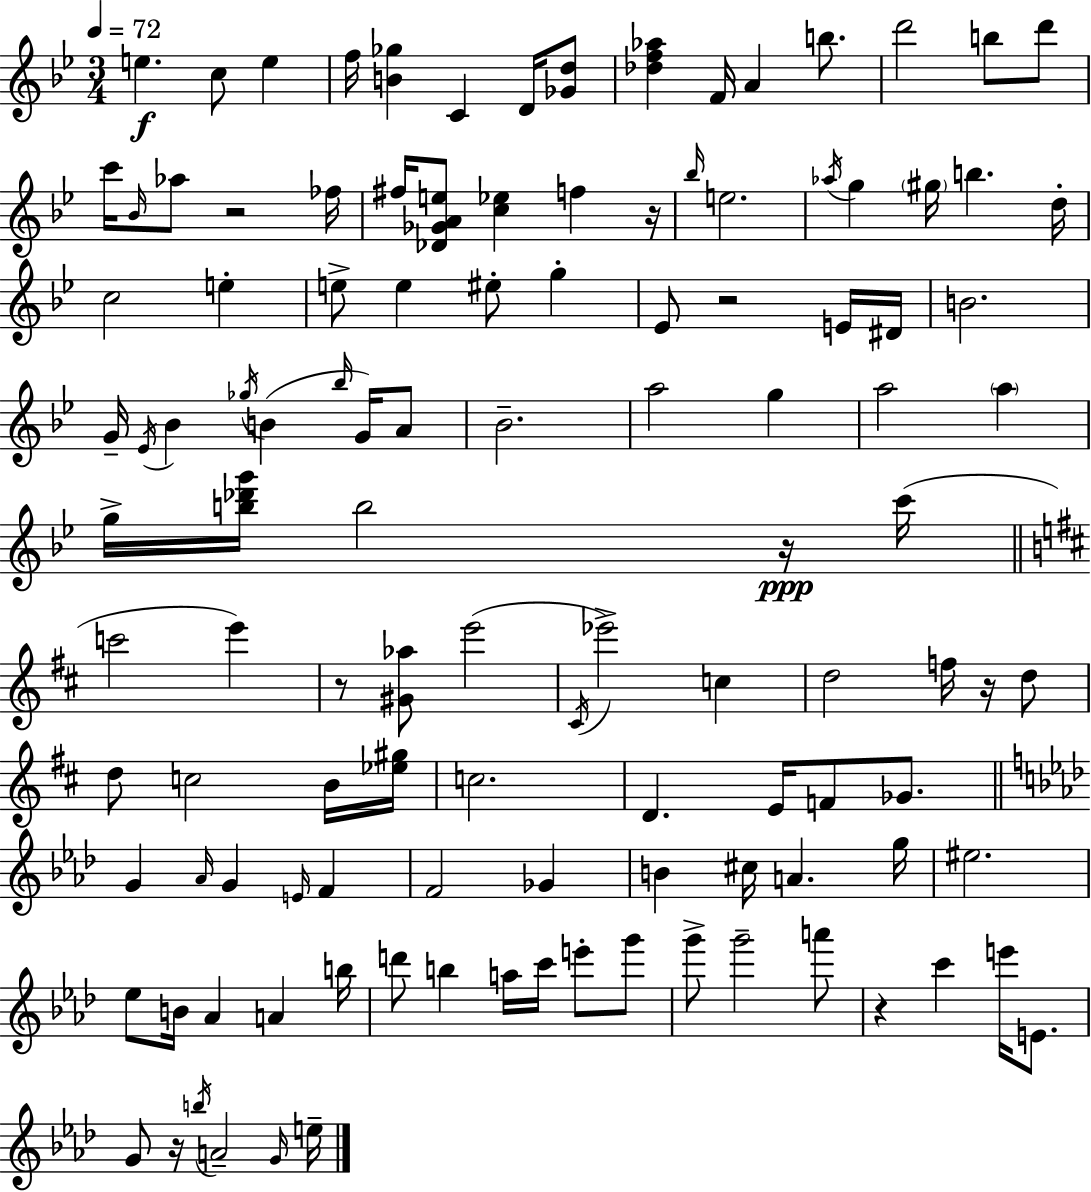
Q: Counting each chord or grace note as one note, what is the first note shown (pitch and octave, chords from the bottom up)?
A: E5